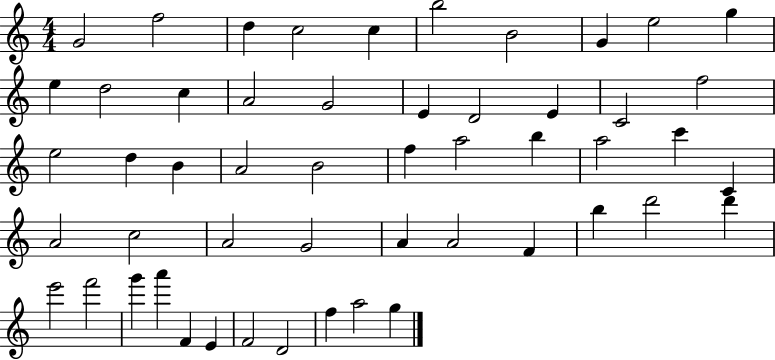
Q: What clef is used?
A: treble